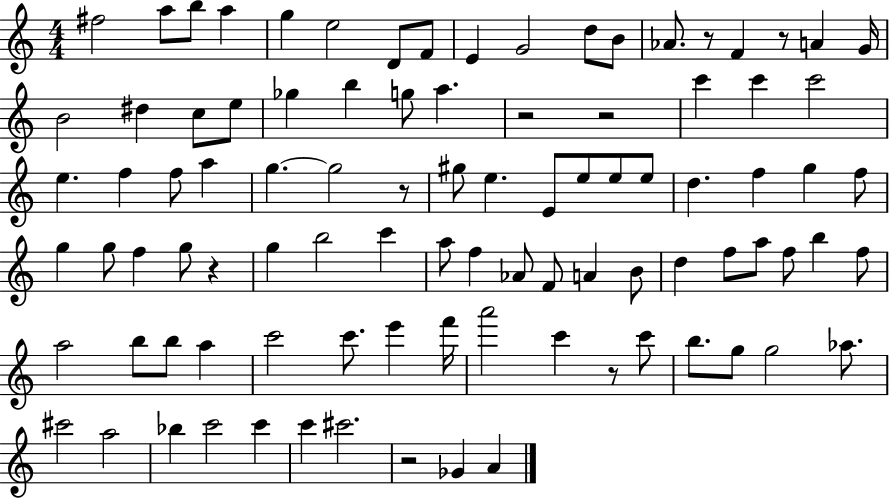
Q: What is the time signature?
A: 4/4